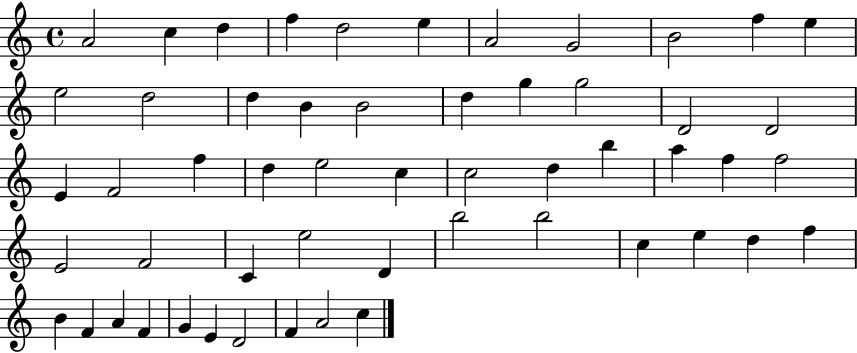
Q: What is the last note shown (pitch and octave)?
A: C5